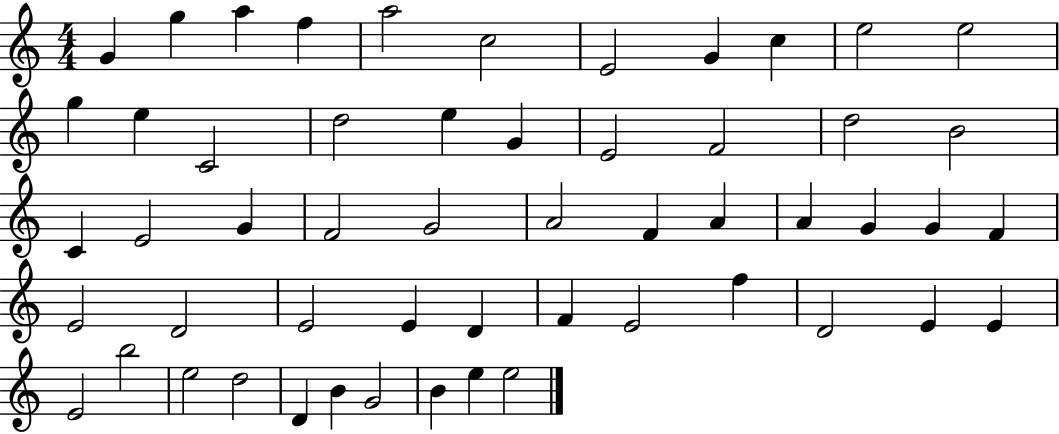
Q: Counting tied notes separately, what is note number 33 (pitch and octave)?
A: F4